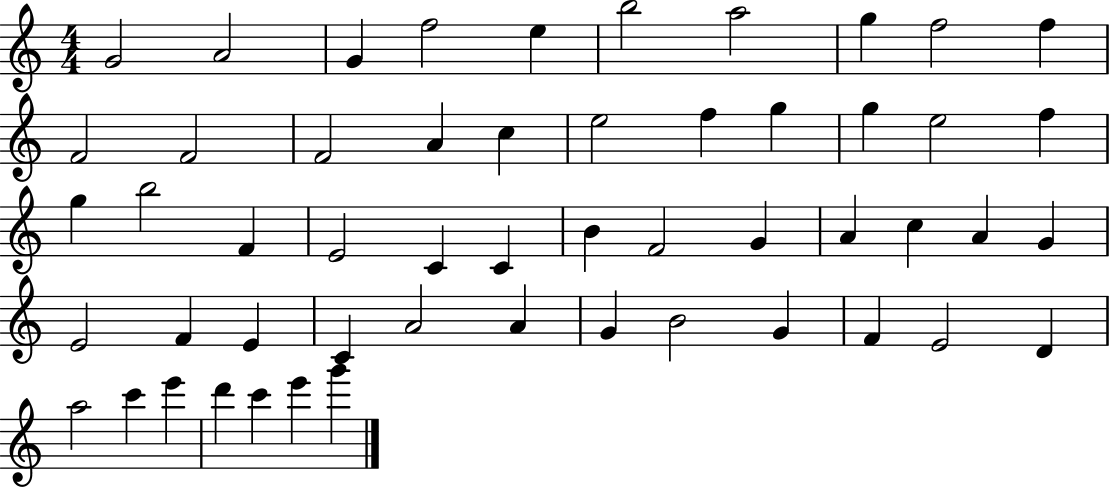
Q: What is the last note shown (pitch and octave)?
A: G6